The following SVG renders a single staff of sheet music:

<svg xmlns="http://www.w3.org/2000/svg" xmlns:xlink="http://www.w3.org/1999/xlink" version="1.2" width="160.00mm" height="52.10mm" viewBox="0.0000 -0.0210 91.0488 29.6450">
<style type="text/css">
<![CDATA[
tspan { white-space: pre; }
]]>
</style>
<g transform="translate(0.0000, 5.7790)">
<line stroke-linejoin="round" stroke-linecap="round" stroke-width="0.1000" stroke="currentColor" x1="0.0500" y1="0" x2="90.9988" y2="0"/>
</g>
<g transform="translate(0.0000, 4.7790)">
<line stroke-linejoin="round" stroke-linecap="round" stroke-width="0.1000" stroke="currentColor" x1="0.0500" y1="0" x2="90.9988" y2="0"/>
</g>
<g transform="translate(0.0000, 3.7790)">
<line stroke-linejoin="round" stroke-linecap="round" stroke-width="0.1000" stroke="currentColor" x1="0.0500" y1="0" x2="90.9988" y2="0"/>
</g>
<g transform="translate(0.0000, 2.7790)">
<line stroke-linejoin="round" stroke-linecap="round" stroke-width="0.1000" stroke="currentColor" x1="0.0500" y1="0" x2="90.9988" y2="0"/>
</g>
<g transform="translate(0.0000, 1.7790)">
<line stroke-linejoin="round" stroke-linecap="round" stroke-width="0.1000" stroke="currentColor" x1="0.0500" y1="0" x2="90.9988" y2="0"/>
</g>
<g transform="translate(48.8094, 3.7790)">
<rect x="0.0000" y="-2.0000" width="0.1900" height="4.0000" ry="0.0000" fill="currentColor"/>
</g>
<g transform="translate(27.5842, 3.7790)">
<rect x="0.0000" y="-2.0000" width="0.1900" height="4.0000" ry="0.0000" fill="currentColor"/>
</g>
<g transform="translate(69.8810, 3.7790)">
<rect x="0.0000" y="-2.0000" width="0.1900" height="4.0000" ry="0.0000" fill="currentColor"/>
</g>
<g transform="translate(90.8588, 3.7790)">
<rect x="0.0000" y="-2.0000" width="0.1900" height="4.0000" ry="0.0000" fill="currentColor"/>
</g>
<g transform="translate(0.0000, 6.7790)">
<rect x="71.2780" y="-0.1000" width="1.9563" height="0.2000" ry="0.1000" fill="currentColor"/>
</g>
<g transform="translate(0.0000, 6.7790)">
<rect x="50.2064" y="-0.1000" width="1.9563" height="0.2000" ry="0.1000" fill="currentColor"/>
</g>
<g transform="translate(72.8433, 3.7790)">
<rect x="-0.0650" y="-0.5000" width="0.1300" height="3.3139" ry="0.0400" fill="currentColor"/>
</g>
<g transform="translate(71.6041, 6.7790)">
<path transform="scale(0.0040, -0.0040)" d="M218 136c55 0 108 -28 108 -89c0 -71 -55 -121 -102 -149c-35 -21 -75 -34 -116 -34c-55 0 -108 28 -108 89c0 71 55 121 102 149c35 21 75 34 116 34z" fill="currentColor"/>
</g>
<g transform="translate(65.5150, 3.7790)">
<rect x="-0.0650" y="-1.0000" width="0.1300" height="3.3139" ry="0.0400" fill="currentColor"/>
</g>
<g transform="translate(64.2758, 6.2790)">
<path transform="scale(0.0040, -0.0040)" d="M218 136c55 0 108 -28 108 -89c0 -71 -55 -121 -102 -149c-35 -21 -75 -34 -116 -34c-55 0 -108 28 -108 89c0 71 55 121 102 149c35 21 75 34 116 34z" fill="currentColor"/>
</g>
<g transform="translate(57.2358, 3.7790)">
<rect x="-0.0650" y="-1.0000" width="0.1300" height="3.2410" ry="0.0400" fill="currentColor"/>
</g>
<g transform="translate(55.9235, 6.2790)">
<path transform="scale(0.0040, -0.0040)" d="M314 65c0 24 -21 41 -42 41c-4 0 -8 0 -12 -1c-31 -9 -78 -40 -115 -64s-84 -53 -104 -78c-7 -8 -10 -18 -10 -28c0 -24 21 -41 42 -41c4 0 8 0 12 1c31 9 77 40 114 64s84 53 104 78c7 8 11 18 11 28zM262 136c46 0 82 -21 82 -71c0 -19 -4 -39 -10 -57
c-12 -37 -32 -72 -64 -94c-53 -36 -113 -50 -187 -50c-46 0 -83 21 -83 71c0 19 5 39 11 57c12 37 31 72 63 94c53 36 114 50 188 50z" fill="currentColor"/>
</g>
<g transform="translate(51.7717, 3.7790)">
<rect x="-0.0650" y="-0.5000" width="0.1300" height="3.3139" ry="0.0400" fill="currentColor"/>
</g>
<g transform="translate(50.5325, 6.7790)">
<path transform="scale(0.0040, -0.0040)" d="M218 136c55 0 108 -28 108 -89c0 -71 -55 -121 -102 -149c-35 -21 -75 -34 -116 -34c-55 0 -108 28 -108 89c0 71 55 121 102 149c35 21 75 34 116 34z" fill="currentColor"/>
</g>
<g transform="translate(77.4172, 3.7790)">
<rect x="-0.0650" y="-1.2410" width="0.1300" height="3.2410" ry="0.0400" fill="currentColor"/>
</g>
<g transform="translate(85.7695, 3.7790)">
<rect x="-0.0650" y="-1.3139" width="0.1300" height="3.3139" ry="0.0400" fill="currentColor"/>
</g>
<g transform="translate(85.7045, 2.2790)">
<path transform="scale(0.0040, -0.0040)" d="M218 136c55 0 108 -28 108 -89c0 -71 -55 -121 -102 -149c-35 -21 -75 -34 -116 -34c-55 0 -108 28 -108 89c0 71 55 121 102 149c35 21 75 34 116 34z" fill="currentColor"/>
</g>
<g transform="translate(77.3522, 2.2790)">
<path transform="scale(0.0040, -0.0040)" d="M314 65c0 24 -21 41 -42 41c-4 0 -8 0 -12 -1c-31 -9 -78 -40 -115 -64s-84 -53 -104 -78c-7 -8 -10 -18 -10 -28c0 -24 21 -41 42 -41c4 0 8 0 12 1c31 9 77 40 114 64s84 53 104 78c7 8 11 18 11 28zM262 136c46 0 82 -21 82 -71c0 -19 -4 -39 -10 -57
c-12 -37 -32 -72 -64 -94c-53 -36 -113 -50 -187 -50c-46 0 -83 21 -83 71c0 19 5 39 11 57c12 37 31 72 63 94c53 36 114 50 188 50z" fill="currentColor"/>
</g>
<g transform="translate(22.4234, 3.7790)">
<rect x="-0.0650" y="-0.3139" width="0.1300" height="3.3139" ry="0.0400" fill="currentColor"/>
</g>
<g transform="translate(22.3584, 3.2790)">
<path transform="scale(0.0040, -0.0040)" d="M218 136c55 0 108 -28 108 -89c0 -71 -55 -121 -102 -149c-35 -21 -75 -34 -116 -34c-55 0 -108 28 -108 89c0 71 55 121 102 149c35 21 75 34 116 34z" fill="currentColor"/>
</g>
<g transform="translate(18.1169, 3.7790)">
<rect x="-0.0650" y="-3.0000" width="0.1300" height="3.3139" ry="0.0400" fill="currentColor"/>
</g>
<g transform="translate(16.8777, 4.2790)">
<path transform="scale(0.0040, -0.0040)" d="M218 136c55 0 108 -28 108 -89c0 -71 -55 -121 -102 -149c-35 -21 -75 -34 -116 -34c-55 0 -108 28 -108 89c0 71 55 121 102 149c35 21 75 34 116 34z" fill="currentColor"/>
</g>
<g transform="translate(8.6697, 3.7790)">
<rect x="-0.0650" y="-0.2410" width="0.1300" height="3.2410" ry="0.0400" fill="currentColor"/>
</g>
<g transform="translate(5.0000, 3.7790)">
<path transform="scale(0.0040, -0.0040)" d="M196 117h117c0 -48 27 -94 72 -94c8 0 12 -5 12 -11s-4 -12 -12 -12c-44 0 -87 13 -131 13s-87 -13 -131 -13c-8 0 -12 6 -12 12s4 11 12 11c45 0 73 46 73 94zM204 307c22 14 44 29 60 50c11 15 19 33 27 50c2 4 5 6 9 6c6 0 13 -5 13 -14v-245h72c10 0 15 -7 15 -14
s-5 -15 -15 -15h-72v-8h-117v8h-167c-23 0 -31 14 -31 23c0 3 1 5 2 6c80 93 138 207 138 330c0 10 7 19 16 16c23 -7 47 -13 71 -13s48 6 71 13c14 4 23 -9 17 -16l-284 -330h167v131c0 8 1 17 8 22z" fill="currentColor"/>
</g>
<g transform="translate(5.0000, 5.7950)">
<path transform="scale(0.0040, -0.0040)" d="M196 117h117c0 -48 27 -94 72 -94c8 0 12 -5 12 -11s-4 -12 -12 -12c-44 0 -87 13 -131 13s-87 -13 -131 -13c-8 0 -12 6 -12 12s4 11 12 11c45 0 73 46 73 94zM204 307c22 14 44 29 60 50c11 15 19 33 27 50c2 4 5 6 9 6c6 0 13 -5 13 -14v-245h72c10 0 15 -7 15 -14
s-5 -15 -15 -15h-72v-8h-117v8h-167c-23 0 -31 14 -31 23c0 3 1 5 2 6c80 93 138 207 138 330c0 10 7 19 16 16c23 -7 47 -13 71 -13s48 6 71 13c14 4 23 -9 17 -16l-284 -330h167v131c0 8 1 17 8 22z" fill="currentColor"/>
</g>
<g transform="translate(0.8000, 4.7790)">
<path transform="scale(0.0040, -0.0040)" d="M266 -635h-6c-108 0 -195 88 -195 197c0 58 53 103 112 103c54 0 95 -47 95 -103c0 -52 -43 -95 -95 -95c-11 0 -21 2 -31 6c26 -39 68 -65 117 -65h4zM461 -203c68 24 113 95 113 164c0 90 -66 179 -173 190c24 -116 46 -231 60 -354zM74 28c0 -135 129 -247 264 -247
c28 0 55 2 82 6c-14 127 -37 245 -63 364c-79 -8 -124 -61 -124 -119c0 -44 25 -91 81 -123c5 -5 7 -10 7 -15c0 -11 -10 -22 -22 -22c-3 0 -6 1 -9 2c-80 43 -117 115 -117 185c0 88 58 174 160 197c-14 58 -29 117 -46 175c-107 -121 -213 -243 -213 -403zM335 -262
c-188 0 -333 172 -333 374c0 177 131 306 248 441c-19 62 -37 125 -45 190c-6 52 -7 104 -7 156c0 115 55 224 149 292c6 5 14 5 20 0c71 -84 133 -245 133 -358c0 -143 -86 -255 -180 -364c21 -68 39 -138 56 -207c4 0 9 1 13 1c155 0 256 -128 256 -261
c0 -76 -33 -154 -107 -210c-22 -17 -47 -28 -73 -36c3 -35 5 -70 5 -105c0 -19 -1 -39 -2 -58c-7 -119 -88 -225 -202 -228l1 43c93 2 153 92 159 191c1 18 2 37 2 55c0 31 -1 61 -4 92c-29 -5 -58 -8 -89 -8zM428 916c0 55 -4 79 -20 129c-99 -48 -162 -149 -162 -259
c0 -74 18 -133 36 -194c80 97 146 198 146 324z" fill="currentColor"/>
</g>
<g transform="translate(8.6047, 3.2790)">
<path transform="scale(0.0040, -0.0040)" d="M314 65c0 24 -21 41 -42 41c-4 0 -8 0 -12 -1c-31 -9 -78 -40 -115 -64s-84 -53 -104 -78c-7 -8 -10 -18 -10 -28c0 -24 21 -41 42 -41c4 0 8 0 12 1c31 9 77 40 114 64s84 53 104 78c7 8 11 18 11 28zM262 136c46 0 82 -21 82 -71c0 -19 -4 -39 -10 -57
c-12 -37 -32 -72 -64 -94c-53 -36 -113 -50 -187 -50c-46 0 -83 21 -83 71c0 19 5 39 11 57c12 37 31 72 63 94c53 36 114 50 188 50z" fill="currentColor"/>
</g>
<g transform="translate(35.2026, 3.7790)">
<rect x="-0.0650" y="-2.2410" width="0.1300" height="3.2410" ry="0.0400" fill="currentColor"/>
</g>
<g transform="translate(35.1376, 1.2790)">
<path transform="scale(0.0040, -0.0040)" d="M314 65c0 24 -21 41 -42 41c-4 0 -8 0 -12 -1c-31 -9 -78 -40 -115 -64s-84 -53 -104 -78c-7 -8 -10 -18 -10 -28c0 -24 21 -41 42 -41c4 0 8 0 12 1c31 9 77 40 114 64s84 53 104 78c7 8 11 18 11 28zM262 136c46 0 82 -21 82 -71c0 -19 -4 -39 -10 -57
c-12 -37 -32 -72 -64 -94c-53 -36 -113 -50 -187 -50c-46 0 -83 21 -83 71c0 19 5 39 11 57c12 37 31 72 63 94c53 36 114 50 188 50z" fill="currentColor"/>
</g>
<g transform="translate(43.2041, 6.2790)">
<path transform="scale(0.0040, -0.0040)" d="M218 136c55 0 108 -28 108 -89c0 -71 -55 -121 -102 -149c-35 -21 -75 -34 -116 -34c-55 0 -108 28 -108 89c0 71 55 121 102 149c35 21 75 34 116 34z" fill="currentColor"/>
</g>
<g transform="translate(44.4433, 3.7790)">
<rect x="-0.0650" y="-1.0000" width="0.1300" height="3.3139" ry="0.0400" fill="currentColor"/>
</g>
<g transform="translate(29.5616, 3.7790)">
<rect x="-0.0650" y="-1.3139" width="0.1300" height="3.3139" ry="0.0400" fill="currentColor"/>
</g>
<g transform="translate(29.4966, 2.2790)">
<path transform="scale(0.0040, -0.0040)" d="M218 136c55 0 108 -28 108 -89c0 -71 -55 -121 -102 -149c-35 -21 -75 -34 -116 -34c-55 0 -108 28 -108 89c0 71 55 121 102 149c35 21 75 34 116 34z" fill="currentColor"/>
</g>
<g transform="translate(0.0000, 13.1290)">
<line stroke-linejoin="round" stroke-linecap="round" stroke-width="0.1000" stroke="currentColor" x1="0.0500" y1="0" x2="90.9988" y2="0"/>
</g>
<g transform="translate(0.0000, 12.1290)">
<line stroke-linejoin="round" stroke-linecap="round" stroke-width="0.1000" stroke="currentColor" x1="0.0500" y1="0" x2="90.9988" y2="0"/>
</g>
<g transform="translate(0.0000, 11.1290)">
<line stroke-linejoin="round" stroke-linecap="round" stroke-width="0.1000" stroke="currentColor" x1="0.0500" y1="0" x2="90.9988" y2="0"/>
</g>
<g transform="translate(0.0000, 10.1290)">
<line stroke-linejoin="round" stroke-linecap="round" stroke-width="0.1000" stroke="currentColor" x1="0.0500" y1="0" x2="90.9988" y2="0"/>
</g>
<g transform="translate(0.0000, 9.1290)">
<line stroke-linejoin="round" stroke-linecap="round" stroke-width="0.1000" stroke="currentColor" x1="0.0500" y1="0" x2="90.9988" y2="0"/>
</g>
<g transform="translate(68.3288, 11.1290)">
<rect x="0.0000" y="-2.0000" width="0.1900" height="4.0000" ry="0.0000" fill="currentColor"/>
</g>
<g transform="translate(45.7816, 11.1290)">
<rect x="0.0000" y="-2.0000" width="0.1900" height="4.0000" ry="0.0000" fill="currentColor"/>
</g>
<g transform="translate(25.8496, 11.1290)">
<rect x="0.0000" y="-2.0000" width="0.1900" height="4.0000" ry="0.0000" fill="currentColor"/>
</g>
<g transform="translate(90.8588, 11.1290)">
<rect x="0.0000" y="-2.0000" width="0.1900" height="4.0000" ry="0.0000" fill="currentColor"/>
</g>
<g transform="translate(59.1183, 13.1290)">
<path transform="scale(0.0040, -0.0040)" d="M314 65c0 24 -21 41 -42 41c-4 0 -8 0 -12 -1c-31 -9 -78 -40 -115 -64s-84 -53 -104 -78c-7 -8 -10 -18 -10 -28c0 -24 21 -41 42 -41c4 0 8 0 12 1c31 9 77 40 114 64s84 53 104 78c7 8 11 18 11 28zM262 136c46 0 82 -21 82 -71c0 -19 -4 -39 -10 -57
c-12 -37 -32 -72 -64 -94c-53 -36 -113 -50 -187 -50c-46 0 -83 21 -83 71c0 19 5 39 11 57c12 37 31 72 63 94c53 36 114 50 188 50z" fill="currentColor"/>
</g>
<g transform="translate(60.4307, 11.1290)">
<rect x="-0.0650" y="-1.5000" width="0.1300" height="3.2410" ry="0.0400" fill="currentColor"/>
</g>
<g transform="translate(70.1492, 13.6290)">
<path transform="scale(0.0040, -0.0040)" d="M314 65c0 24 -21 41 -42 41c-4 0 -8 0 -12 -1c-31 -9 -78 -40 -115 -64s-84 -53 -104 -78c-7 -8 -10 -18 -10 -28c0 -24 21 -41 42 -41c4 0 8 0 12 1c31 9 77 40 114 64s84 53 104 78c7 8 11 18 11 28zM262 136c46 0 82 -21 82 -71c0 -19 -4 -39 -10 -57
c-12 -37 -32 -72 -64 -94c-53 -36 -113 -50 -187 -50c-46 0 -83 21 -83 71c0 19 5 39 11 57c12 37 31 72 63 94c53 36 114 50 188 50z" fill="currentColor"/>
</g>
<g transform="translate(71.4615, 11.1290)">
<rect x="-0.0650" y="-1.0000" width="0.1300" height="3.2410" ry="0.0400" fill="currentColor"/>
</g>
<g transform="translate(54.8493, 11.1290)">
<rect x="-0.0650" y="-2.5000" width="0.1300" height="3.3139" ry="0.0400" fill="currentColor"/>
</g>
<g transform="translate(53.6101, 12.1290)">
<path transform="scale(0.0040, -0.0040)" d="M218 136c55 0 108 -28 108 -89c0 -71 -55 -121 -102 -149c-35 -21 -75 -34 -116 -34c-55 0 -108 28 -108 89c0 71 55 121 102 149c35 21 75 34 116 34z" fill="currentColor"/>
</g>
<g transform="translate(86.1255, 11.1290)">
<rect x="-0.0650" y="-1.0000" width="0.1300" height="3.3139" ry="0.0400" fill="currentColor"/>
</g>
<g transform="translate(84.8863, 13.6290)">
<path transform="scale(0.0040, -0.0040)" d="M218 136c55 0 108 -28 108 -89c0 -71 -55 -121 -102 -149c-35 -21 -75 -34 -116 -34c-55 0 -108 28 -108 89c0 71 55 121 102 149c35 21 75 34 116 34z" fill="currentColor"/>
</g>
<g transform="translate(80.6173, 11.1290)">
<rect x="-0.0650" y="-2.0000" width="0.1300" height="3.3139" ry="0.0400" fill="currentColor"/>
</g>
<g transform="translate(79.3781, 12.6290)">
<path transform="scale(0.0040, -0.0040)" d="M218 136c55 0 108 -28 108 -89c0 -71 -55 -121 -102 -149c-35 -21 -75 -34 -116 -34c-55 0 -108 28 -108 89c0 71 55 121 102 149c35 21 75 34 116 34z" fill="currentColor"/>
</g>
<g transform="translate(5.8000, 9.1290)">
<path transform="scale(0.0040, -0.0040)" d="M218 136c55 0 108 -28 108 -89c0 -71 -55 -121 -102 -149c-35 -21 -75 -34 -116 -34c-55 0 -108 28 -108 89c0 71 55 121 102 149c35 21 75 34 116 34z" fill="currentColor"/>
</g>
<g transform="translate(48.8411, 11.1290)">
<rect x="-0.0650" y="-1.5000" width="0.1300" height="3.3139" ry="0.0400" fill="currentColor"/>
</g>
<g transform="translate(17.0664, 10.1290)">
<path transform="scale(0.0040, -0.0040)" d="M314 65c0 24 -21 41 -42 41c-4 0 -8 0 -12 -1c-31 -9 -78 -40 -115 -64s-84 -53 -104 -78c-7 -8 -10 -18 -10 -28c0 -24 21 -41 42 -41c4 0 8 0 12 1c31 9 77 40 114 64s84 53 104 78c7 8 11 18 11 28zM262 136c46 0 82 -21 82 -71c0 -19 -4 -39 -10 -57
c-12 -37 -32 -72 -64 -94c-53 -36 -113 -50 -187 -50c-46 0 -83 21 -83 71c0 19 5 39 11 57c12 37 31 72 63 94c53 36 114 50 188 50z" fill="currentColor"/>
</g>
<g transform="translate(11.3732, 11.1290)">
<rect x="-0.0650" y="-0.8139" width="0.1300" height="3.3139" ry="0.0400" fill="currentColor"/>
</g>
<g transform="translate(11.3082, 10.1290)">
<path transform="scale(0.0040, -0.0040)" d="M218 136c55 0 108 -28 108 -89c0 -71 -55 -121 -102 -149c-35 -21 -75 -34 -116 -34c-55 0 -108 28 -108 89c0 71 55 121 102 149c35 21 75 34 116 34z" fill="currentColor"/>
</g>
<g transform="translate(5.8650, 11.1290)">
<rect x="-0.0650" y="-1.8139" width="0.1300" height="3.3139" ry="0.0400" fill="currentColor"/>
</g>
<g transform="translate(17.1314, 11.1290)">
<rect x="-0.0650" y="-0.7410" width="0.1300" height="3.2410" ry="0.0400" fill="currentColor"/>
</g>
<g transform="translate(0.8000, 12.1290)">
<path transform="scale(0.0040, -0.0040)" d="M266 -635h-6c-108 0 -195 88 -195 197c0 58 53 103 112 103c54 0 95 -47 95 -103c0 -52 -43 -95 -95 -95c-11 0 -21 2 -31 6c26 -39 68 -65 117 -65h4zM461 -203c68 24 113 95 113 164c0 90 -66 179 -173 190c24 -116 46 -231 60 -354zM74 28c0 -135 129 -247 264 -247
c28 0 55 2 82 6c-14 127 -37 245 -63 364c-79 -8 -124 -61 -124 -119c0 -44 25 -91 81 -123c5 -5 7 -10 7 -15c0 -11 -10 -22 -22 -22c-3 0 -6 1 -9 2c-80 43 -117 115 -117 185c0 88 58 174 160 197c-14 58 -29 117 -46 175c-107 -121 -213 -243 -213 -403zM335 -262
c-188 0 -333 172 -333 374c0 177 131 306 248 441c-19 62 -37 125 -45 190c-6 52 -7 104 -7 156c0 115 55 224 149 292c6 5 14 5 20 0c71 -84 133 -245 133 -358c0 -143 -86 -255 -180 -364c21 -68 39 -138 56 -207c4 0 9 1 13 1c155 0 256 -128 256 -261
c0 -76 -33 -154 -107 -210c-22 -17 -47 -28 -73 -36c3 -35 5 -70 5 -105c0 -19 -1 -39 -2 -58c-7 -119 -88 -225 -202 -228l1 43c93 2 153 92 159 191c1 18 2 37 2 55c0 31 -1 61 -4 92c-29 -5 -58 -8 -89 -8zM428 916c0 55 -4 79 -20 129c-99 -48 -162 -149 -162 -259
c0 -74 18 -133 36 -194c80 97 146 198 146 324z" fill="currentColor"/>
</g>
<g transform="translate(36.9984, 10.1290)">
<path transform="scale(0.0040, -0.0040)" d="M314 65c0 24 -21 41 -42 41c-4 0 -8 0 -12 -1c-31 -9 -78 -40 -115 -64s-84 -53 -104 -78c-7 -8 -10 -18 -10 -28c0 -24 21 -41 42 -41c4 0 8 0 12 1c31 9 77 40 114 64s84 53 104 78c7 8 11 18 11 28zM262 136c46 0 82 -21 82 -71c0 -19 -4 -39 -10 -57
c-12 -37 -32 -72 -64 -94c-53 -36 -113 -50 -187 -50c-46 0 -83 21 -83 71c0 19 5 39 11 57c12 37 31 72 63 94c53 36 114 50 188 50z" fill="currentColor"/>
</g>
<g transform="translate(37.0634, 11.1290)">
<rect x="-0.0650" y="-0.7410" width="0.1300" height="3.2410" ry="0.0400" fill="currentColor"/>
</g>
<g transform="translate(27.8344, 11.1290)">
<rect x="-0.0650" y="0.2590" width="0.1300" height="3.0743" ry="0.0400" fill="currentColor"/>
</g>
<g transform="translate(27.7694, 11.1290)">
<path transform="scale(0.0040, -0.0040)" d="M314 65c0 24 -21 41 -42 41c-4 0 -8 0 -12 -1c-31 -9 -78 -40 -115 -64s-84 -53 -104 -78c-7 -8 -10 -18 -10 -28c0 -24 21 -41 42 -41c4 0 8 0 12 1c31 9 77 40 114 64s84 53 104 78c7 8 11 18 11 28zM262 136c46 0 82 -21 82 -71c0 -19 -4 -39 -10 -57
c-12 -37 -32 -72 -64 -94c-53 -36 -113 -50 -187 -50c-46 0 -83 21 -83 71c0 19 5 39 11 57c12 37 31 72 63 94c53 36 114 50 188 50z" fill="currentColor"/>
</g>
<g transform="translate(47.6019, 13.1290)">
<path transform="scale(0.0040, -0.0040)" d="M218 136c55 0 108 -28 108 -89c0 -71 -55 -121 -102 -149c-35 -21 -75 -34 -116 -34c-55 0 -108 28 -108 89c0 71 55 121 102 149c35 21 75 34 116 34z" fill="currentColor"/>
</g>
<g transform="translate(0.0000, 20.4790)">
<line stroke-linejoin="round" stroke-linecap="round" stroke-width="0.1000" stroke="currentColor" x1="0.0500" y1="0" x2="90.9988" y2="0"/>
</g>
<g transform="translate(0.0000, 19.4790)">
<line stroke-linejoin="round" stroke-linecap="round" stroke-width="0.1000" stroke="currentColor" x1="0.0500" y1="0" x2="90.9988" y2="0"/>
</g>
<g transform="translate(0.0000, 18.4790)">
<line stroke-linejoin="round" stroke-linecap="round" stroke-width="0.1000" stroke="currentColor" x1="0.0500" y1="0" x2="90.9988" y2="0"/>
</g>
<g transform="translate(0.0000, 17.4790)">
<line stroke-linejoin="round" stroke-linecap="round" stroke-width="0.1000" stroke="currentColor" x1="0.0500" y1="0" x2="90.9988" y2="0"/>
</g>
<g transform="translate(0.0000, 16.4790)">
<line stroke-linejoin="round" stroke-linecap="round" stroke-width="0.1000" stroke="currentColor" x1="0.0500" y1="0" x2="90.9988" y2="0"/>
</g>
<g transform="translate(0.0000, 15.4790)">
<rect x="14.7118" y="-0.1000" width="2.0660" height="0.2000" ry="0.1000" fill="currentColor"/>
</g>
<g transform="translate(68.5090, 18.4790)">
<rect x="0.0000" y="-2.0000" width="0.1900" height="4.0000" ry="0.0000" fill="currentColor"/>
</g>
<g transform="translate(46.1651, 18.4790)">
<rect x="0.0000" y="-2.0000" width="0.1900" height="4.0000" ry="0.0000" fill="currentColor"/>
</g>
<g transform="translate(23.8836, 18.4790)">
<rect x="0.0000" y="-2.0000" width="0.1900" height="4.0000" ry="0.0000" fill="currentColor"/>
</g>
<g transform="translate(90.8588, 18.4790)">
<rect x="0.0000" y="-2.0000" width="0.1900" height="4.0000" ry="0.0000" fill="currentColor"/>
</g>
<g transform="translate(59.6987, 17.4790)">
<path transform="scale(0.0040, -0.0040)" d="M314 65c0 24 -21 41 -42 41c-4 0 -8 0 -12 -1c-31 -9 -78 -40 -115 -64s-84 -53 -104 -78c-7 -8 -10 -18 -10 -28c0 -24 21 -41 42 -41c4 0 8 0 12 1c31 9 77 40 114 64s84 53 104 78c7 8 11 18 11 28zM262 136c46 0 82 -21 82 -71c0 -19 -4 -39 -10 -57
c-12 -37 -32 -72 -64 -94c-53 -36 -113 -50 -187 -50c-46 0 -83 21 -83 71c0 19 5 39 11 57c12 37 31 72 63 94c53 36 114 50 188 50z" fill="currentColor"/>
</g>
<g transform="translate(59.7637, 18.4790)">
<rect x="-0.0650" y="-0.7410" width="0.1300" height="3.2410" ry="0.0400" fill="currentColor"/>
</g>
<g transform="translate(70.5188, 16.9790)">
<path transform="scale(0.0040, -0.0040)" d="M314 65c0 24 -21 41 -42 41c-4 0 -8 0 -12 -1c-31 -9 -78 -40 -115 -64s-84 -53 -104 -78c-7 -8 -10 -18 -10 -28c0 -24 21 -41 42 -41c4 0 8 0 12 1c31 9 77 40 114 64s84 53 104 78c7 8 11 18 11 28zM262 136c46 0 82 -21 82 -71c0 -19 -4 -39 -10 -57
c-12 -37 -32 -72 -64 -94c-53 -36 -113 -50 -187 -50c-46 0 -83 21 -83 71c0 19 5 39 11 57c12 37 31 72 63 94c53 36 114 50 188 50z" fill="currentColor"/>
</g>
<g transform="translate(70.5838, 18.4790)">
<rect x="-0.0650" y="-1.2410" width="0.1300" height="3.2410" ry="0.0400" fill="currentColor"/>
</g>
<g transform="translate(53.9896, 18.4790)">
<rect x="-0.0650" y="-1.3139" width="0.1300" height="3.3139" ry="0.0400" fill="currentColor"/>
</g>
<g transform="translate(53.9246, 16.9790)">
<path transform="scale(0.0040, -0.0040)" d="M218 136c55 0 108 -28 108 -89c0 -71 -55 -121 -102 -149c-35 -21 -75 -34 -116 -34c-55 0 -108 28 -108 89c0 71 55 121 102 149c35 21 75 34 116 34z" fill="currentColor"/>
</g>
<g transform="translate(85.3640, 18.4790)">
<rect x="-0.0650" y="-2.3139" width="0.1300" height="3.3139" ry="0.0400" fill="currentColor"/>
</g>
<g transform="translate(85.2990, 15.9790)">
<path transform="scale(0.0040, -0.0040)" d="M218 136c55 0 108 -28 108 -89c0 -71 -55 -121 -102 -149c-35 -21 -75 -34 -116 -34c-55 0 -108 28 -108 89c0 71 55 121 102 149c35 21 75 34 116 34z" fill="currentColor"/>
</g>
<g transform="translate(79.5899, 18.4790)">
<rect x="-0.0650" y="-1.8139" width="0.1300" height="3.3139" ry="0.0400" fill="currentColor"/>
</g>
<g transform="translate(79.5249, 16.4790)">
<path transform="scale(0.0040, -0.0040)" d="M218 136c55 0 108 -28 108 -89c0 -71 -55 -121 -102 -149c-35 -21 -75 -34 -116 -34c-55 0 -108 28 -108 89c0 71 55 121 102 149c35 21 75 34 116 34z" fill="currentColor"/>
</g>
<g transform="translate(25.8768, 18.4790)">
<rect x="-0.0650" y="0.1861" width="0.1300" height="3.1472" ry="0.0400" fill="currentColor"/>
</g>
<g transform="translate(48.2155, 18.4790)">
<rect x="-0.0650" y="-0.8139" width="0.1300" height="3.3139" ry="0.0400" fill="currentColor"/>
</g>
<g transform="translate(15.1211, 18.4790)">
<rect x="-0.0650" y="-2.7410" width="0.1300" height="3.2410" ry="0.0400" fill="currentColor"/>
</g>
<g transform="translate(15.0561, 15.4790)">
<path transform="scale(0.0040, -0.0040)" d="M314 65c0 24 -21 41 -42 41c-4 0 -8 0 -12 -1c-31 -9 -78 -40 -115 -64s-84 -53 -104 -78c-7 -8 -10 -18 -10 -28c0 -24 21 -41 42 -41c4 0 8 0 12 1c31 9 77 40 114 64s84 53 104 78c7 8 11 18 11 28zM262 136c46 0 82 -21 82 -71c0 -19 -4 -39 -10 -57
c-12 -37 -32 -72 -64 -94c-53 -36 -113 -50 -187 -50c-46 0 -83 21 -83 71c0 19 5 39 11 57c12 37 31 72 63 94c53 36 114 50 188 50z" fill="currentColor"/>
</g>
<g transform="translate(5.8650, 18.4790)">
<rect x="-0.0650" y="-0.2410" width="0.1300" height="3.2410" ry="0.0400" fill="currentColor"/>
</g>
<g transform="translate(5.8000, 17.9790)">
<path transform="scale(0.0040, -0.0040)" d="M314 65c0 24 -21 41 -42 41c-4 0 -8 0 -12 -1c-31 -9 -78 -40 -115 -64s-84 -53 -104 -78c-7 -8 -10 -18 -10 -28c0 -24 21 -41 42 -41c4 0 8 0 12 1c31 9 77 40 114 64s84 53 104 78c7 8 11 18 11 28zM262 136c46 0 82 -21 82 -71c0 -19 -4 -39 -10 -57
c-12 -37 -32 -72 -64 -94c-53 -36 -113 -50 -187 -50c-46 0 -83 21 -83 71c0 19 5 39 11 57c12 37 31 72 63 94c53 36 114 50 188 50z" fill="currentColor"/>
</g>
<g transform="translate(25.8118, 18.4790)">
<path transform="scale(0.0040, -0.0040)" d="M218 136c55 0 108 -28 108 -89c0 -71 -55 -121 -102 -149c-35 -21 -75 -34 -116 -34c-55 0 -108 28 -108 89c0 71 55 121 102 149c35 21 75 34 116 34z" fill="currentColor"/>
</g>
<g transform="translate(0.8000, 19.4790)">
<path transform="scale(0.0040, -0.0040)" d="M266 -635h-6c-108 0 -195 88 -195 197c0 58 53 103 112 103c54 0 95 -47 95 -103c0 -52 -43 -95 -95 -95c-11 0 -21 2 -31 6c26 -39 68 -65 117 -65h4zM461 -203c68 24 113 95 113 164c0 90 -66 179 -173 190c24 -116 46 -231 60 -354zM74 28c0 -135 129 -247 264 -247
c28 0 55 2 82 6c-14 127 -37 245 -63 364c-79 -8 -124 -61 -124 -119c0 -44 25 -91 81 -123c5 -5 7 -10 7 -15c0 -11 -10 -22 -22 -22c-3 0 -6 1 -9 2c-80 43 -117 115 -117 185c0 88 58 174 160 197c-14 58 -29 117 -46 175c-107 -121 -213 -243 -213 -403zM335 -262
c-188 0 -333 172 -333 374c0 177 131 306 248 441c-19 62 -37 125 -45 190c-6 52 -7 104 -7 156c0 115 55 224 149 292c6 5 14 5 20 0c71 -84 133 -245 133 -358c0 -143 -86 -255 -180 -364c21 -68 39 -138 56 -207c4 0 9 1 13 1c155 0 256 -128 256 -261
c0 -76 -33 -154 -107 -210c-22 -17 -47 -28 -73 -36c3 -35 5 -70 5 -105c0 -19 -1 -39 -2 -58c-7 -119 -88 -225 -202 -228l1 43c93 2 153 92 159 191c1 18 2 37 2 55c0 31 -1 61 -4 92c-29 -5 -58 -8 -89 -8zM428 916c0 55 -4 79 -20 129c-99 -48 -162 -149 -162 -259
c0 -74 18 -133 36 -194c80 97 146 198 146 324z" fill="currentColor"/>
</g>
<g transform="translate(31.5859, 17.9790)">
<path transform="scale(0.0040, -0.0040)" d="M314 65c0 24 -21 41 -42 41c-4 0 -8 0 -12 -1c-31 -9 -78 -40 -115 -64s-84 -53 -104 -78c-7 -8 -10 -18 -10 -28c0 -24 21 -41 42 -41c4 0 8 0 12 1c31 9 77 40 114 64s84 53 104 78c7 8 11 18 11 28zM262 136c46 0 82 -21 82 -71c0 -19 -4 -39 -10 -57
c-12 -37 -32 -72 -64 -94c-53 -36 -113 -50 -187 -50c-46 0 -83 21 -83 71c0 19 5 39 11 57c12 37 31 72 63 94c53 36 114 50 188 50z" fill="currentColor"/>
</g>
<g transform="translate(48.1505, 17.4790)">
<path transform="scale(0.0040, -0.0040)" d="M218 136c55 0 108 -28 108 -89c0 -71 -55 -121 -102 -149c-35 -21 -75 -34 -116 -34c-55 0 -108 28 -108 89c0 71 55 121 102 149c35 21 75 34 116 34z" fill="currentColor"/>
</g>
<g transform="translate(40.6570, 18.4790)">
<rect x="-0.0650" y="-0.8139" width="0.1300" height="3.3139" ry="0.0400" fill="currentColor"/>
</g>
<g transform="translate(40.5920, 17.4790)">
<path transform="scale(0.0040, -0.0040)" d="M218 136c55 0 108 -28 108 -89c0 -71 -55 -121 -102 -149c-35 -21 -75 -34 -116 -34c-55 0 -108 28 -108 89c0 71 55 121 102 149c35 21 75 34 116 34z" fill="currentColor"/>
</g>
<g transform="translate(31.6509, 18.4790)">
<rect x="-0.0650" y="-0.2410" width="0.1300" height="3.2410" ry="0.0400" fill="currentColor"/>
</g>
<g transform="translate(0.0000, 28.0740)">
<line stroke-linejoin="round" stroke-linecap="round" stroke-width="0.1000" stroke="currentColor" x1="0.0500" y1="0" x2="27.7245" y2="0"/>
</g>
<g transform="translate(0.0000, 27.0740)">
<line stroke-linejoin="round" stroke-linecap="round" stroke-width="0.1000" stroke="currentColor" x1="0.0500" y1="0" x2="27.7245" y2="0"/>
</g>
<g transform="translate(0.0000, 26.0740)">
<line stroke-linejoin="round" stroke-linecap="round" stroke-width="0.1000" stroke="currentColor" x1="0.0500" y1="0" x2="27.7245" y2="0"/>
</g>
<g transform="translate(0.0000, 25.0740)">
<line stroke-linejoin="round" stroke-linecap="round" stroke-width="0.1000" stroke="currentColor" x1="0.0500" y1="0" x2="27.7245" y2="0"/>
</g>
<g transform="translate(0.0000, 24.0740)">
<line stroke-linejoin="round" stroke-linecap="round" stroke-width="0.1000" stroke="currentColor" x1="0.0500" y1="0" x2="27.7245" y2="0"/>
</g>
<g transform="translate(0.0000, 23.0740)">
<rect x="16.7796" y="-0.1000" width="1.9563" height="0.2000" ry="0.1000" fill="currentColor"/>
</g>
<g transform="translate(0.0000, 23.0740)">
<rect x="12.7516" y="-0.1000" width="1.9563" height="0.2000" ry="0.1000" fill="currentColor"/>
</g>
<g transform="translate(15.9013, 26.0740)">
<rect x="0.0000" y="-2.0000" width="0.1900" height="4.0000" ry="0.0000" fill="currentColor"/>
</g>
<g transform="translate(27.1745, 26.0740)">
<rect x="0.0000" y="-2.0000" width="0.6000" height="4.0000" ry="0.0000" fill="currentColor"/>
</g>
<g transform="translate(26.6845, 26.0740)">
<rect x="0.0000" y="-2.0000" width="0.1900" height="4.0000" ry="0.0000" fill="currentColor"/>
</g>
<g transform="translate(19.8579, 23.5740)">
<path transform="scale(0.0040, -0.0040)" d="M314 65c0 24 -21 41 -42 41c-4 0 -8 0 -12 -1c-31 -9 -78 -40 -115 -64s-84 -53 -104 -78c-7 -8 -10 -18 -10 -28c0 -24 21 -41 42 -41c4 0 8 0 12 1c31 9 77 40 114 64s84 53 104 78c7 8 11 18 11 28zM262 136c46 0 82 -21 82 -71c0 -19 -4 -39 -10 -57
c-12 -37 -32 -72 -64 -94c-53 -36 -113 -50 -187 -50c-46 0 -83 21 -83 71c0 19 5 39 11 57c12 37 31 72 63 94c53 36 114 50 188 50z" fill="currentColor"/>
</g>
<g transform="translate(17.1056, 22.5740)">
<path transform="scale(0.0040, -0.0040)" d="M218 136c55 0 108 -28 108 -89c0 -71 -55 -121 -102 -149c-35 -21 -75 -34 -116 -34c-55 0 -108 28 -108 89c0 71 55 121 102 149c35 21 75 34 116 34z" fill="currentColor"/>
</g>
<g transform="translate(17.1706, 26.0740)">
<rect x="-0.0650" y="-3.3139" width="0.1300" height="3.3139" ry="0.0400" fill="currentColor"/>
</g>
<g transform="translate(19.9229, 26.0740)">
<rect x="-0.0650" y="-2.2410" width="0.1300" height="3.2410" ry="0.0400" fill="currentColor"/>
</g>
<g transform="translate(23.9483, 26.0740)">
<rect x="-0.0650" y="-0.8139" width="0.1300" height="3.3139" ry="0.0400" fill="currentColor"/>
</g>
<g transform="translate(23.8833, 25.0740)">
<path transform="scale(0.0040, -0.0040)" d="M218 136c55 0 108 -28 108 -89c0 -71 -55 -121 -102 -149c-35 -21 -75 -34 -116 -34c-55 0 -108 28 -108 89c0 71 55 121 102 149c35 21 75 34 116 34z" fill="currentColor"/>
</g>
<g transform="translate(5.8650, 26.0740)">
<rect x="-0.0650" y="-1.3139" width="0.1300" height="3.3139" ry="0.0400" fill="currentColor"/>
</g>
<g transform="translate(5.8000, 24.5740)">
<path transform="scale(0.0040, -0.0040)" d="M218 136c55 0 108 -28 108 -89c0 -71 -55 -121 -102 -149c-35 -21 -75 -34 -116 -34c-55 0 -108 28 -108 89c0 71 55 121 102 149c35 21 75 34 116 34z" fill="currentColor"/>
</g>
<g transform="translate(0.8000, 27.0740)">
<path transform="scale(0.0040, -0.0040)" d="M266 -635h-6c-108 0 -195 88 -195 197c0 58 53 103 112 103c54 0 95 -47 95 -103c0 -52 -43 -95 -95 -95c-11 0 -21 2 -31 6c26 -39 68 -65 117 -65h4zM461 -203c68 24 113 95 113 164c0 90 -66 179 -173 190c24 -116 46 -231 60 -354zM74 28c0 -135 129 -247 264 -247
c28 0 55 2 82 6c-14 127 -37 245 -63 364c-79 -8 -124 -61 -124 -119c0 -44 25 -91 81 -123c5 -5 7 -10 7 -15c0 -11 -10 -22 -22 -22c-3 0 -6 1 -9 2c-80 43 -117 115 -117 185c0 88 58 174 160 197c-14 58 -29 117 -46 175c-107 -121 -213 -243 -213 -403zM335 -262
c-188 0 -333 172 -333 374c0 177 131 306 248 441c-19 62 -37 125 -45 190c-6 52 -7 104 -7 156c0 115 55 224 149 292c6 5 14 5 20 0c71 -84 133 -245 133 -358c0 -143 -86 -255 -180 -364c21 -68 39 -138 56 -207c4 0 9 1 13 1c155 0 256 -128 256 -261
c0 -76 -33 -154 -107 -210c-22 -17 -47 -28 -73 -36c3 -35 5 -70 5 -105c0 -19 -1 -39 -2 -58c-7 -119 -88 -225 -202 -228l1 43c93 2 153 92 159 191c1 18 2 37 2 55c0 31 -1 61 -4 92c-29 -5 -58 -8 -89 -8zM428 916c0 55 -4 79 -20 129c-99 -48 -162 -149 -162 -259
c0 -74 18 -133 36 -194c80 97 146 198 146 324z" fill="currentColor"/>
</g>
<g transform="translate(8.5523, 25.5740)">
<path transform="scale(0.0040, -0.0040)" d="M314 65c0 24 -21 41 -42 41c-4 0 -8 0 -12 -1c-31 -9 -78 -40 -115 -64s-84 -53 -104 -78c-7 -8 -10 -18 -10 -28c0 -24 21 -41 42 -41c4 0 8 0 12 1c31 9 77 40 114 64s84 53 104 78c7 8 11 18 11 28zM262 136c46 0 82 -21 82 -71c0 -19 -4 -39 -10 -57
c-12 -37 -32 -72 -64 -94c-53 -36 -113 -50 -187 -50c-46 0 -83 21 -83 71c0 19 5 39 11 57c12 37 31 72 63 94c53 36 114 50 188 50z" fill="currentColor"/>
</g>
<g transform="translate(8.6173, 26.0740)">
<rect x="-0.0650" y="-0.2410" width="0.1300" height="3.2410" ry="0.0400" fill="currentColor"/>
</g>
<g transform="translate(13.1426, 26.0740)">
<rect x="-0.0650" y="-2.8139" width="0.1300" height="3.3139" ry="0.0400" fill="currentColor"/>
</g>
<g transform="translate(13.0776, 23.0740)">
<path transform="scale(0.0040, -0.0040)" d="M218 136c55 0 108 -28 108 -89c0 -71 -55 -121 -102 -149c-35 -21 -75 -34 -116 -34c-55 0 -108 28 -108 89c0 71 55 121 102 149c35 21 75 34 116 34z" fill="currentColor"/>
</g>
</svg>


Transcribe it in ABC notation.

X:1
T:
M:4/4
L:1/8
K:C
c4 A2 c2 | e2 g4 D2 | C2 D4 D2 | C2 e4 e2 |
f2 d2 d4 | B4 d4 | E2 G2 E4 | D4 F2 D2 |
c4 a4 | B2 c4 d2 | d2 e2 d4 | e4 f2 g2 |
e2 c4 a2 | b2 g4 d2 |]